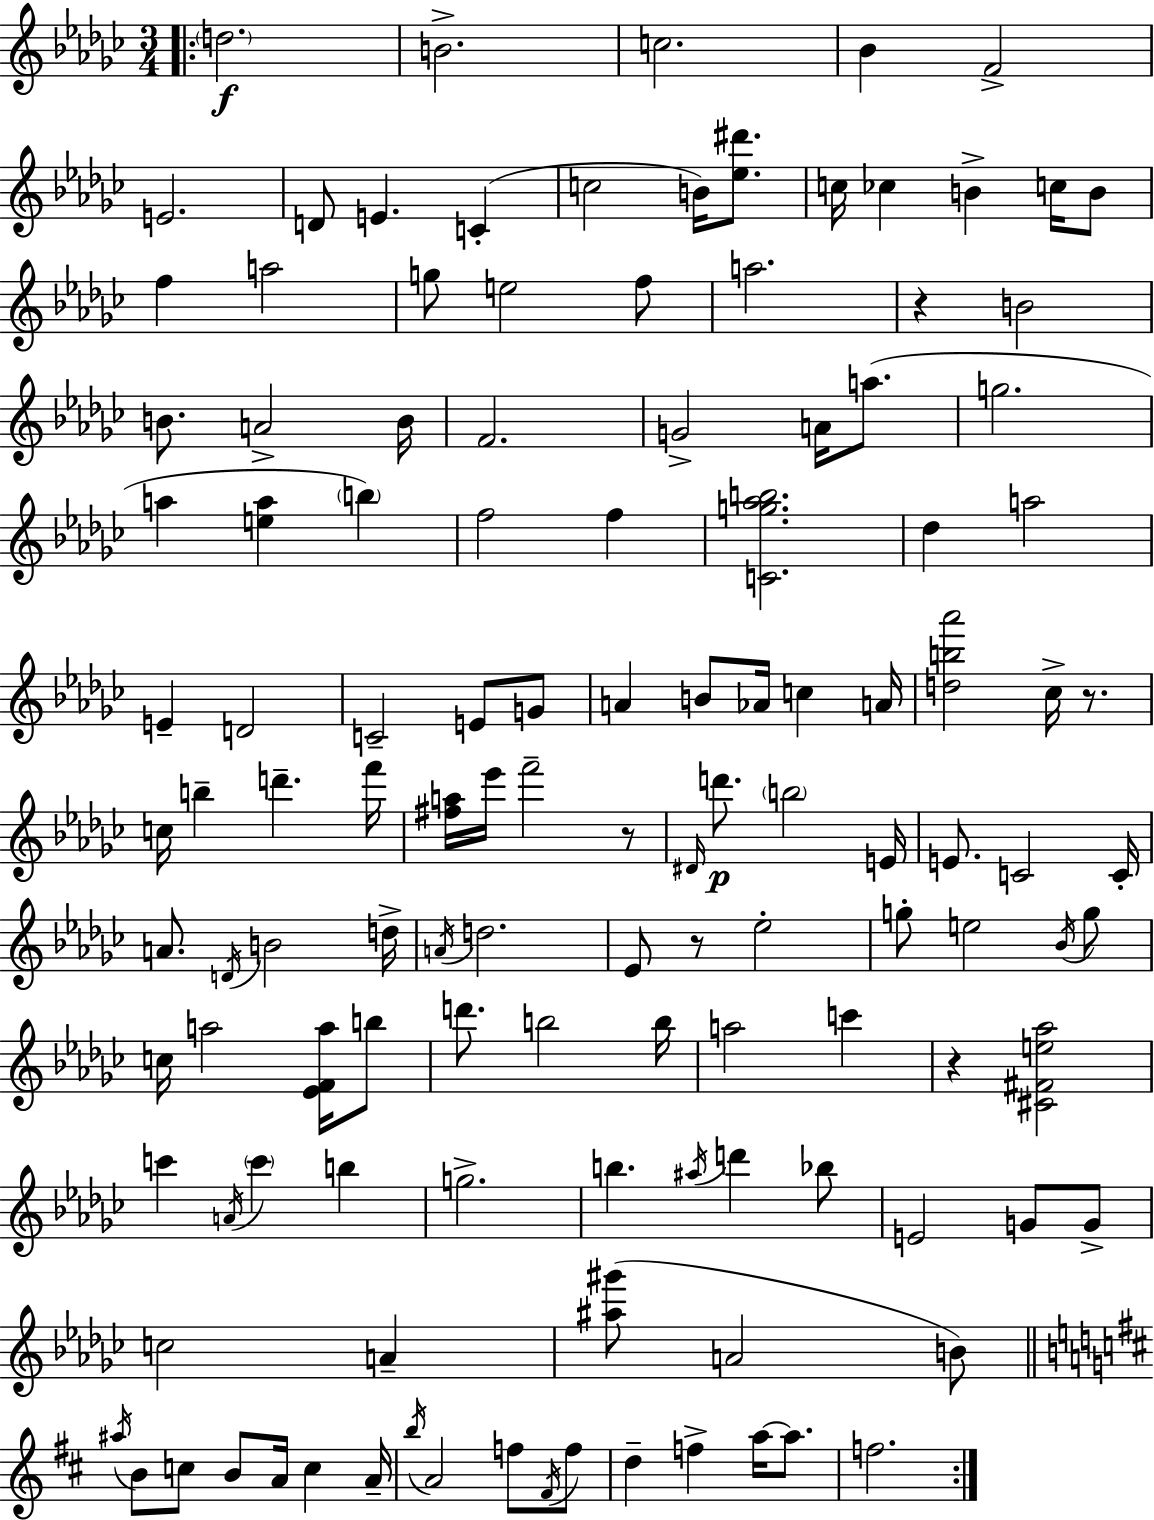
{
  \clef treble
  \numericTimeSignature
  \time 3/4
  \key ees \minor
  \repeat volta 2 { \bar ".|:" \parenthesize d''2.\f | b'2.-> | c''2. | bes'4 f'2-> | \break e'2. | d'8 e'4. c'4-.( | c''2 b'16) <ees'' dis'''>8. | c''16 ces''4 b'4-> c''16 b'8 | \break f''4 a''2 | g''8 e''2 f''8 | a''2. | r4 b'2 | \break b'8. a'2-> b'16 | f'2. | g'2-> a'16 a''8.( | g''2. | \break a''4 <e'' a''>4 \parenthesize b''4) | f''2 f''4 | <c' g'' aes'' b''>2. | des''4 a''2 | \break e'4-- d'2 | c'2-- e'8 g'8 | a'4 b'8 aes'16 c''4 a'16 | <d'' b'' aes'''>2 ces''16-> r8. | \break c''16 b''4-- d'''4.-- f'''16 | <fis'' a''>16 ees'''16 f'''2-- r8 | \grace { dis'16 } d'''8.\p \parenthesize b''2 e'16 | e'8. c'2 c'16-. | \break a'8. \acciaccatura { d'16 } b'2 d''16-> | \acciaccatura { a'16 } d''2. | ees'8 r8 ees''2-. | g''8-. e''2 \acciaccatura { bes'16 } g''8 | \break c''16 a''2 <ees' f' a''>16 b''8 | d'''8. b''2 b''16 | a''2 c'''4 | r4 <cis' fis' e'' aes''>2 | \break c'''4 \acciaccatura { a'16 } \parenthesize c'''4 b''4 | g''2.-> | b''4. \acciaccatura { ais''16 } d'''4 bes''8 | e'2 g'8 g'8-> | \break c''2 a'4-- | <ais'' gis'''>8( a'2 b'8) | \bar "||" \break \key d \major \acciaccatura { ais''16 } b'8 c''8 b'8 a'16 c''4 a'16-- | \acciaccatura { b''16 } a'2 f''8 \acciaccatura { fis'16 } f''8 | d''4-- f''4-> a''16~ a''8. | f''2. | \break }
}